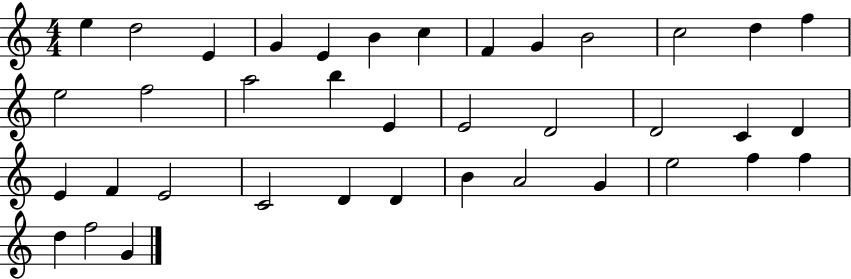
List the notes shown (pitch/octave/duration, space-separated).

E5/q D5/h E4/q G4/q E4/q B4/q C5/q F4/q G4/q B4/h C5/h D5/q F5/q E5/h F5/h A5/h B5/q E4/q E4/h D4/h D4/h C4/q D4/q E4/q F4/q E4/h C4/h D4/q D4/q B4/q A4/h G4/q E5/h F5/q F5/q D5/q F5/h G4/q